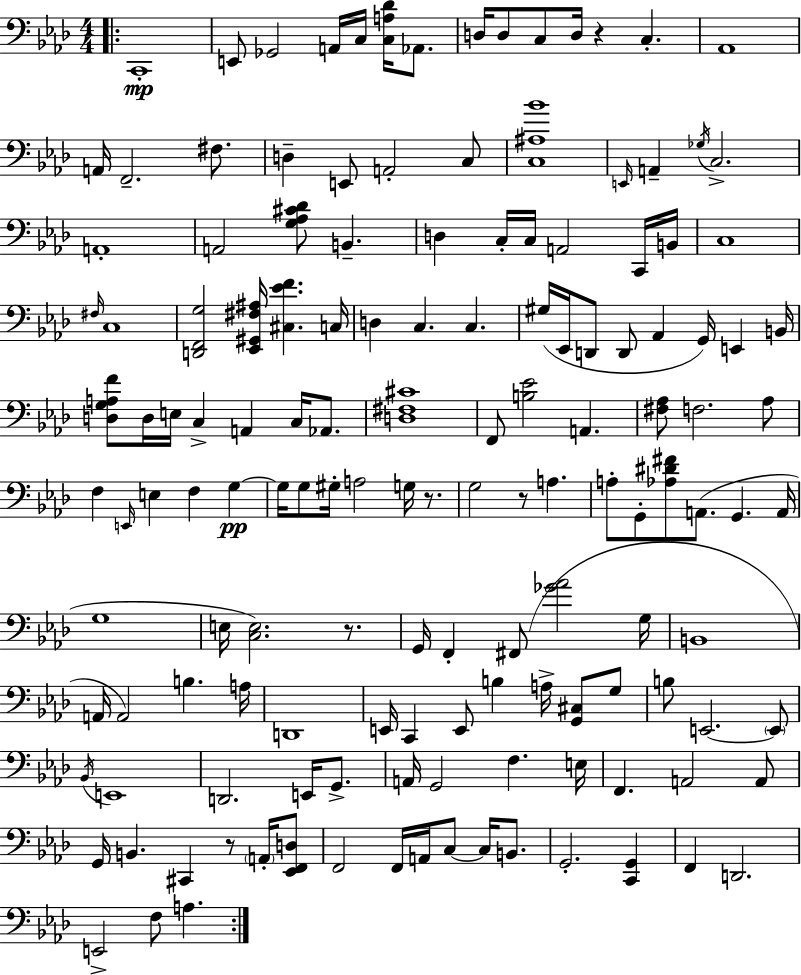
C2/w E2/e Gb2/h A2/s C3/s [C3,A3,Db4]/s Ab2/e. D3/s D3/e C3/e D3/s R/q C3/q. Ab2/w A2/s F2/h. F#3/e. D3/q E2/e A2/h C3/e [C3,A#3,Bb4]/w {E2/s} A2/q {Gb3/s} C3/h. A2/w A2/h [G3,Ab3,C#4,Db4]/e B2/q. D3/q C3/s C3/s A2/h C2/s B2/s C3/w {F#3/s} C3/w [D2,F2,G3]/h [Eb2,G#2,F#3,A#3]/s [C#3,Eb4,F4]/q. C3/s D3/q C3/q. C3/q. G#3/s Eb2/s D2/e D2/e Ab2/q G2/s E2/q B2/s [D3,G3,A3,F4]/e D3/s E3/s C3/q A2/q C3/s Ab2/e. [D3,F#3,C#4]/w F2/e [B3,Eb4]/h A2/q. [F#3,Ab3]/e F3/h. Ab3/e F3/q {E2/s} E3/q F3/q G3/q G3/s G3/e G#3/s A3/h G3/s R/e. G3/h R/e A3/q. A3/e G2/e [Ab3,D#4,F#4]/e A2/e. G2/q. A2/s G3/w E3/s [C3,E3]/h. R/e. G2/s F2/q F#2/e [Gb4,Ab4]/h G3/s B2/w A2/s A2/h B3/q. A3/s D2/w E2/s C2/q E2/e B3/q A3/s [G2,C#3]/e G3/e B3/e E2/h. E2/e {Bb2/s} E2/w D2/h. E2/s G2/e. A2/s G2/h F3/q. E3/s F2/q. A2/h A2/e G2/s B2/q. C#2/q R/e A2/s [Eb2,F2,D3]/e F2/h F2/s A2/s C3/e C3/s B2/e. G2/h. [C2,G2]/q F2/q D2/h. E2/h F3/e A3/q.